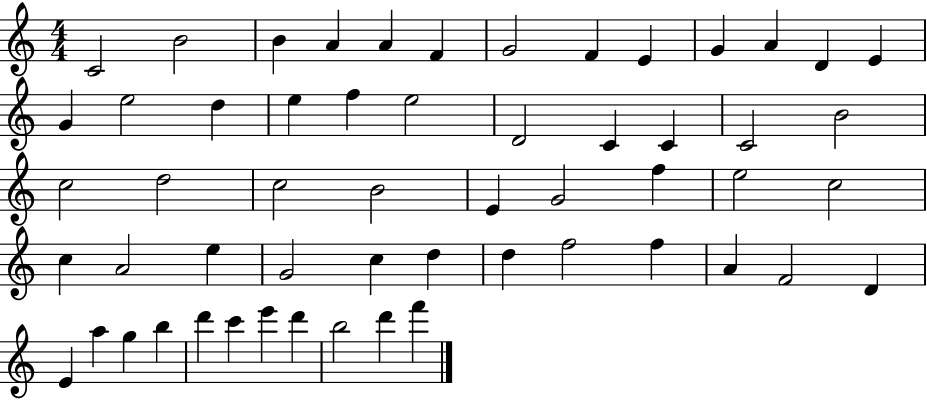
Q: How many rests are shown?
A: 0